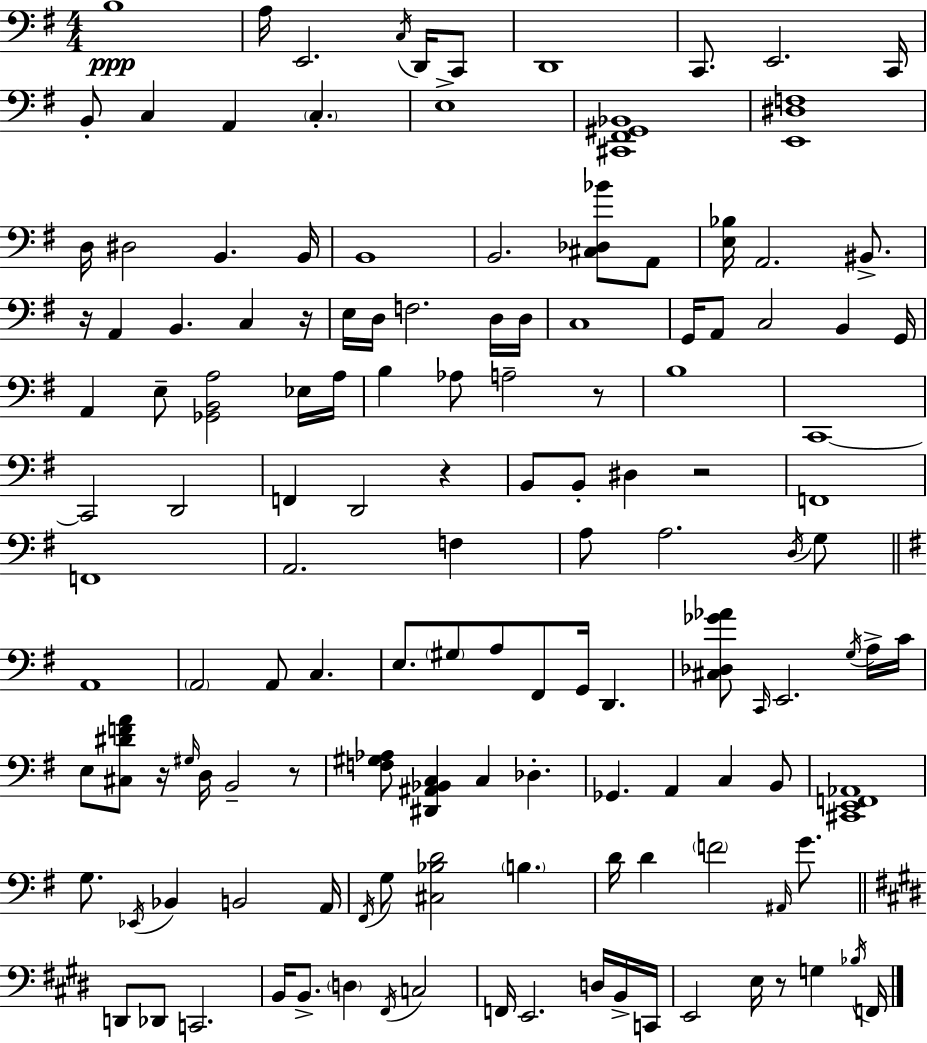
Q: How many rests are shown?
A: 8